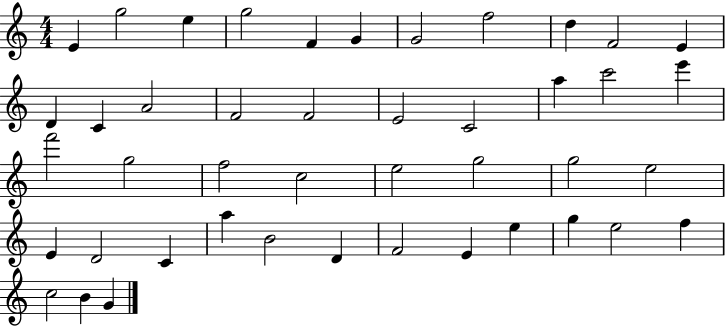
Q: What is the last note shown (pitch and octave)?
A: G4